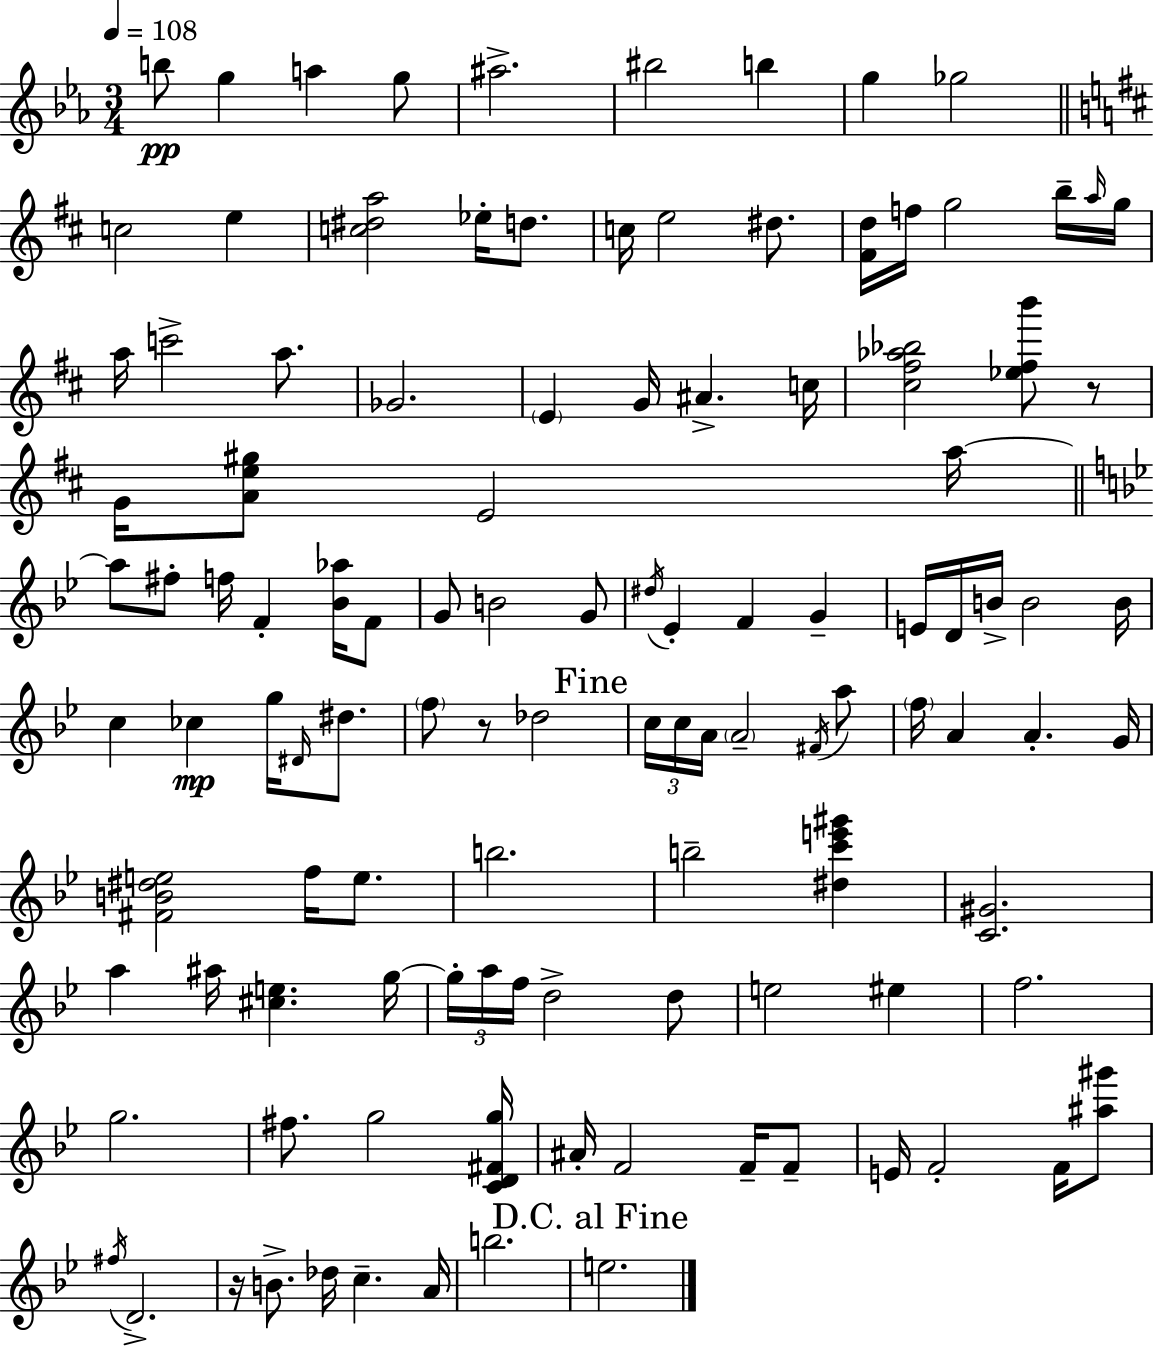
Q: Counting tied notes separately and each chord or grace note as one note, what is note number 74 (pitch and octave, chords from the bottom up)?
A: F5